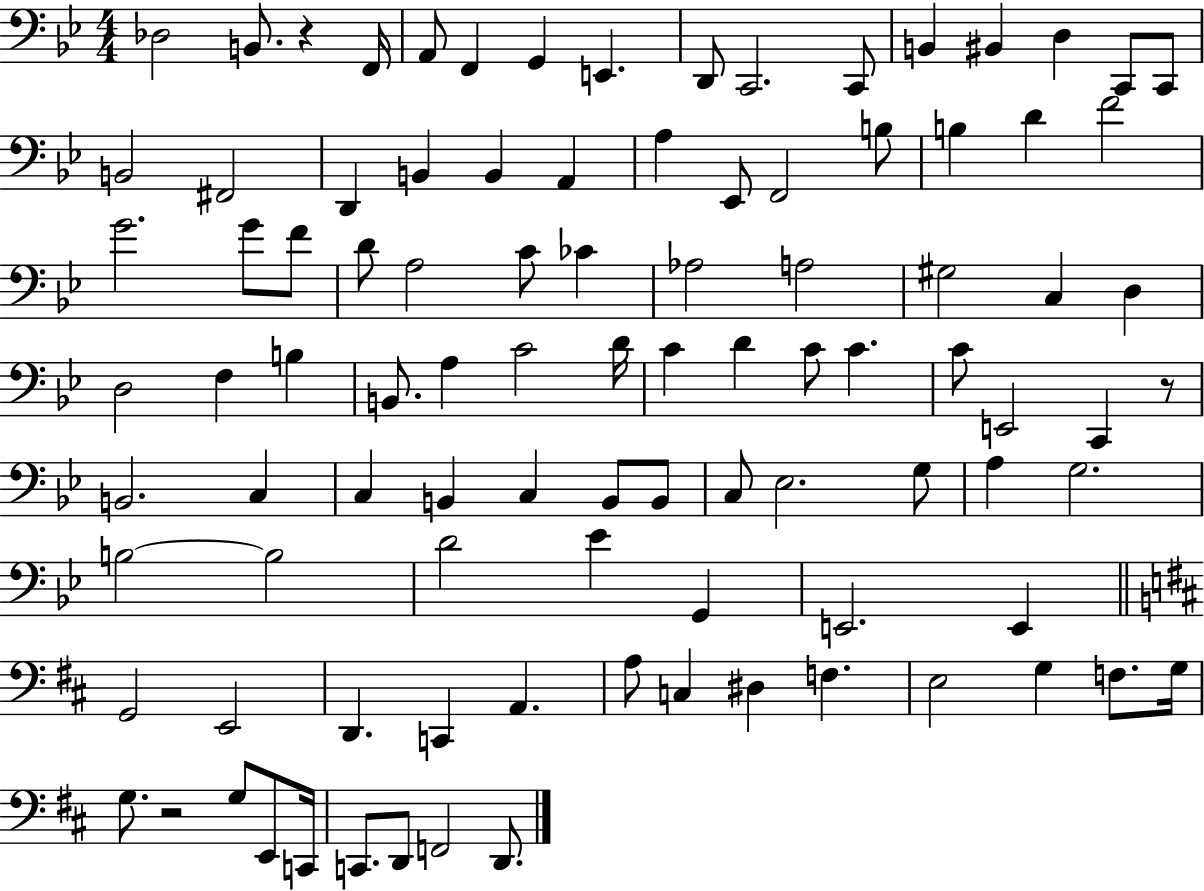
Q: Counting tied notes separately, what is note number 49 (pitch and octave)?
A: D4